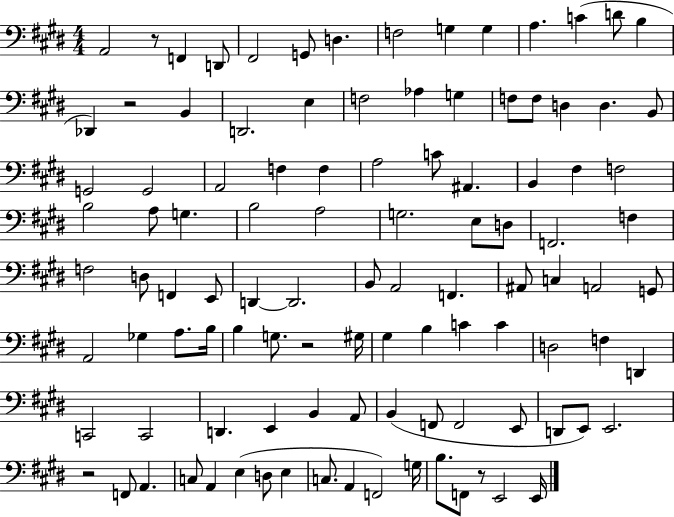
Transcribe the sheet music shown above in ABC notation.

X:1
T:
M:4/4
L:1/8
K:E clef=bass
A,,4 z =F,,2 =D,, | F,,4 =G,, =D,3 | =F,4 =G,2 =G,2 | A,3 (=C2 =D B,2 |
_D,,2) z4 B,,2 | =D,,6 E,2 | =F,4 _A,2 =G,2 | =F, =F, =D,2 =D,3 B,, |
=G,,4 =G,,4 | A,,4 =F,2 =F,2 | A,4 =C ^A,,3 | B,,2 F,2 =F,4 |
B,4 A, =G,3 | B,4 A,4 | =G,6 E, =D, | =F,,6 =F,2 |
=F,4 =D, =F,,2 E,, | =D,,2- =D,,6 | B,, A,,4 =F,,3 | ^A,, =C,2 =A,,4 =G,, |
A,,4 _G,2 A,3/2 B,/2 | B,2 =G,3/2 z4 ^G,/2 | G,2 B,2 =C2 =C2 | =D,4 =F,2 =D,,2 |
=C,,4 =C,,4 | =D,,3 E,,2 B,,2 A,, | (B,,2 =F,, =F,,4 E,, | =D,, E,,) E,,6 |
z4 =F,, A,,3 | =C, A,,2 (E,2 =D, E,2 | =C,3/2 A,,2 =F,,4) =G,/2 | B,3/2 =F,, z E,,4 E,,/2 |]